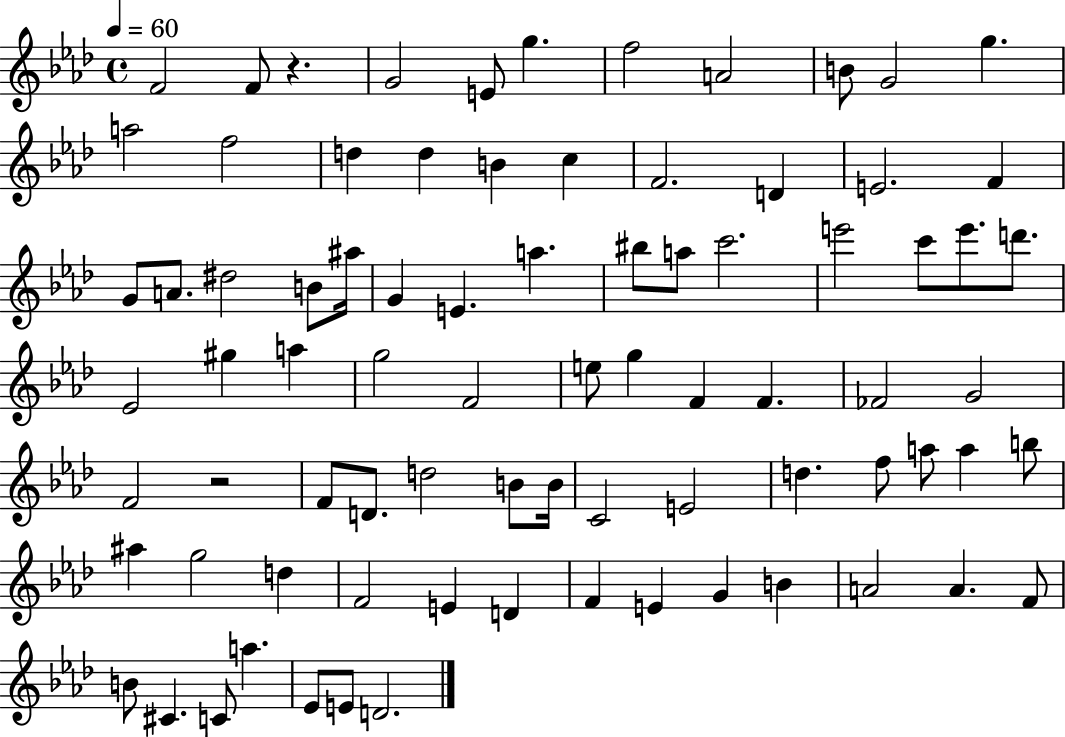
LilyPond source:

{
  \clef treble
  \time 4/4
  \defaultTimeSignature
  \key aes \major
  \tempo 4 = 60
  f'2 f'8 r4. | g'2 e'8 g''4. | f''2 a'2 | b'8 g'2 g''4. | \break a''2 f''2 | d''4 d''4 b'4 c''4 | f'2. d'4 | e'2. f'4 | \break g'8 a'8. dis''2 b'8 ais''16 | g'4 e'4. a''4. | bis''8 a''8 c'''2. | e'''2 c'''8 e'''8. d'''8. | \break ees'2 gis''4 a''4 | g''2 f'2 | e''8 g''4 f'4 f'4. | fes'2 g'2 | \break f'2 r2 | f'8 d'8. d''2 b'8 b'16 | c'2 e'2 | d''4. f''8 a''8 a''4 b''8 | \break ais''4 g''2 d''4 | f'2 e'4 d'4 | f'4 e'4 g'4 b'4 | a'2 a'4. f'8 | \break b'8 cis'4. c'8 a''4. | ees'8 e'8 d'2. | \bar "|."
}